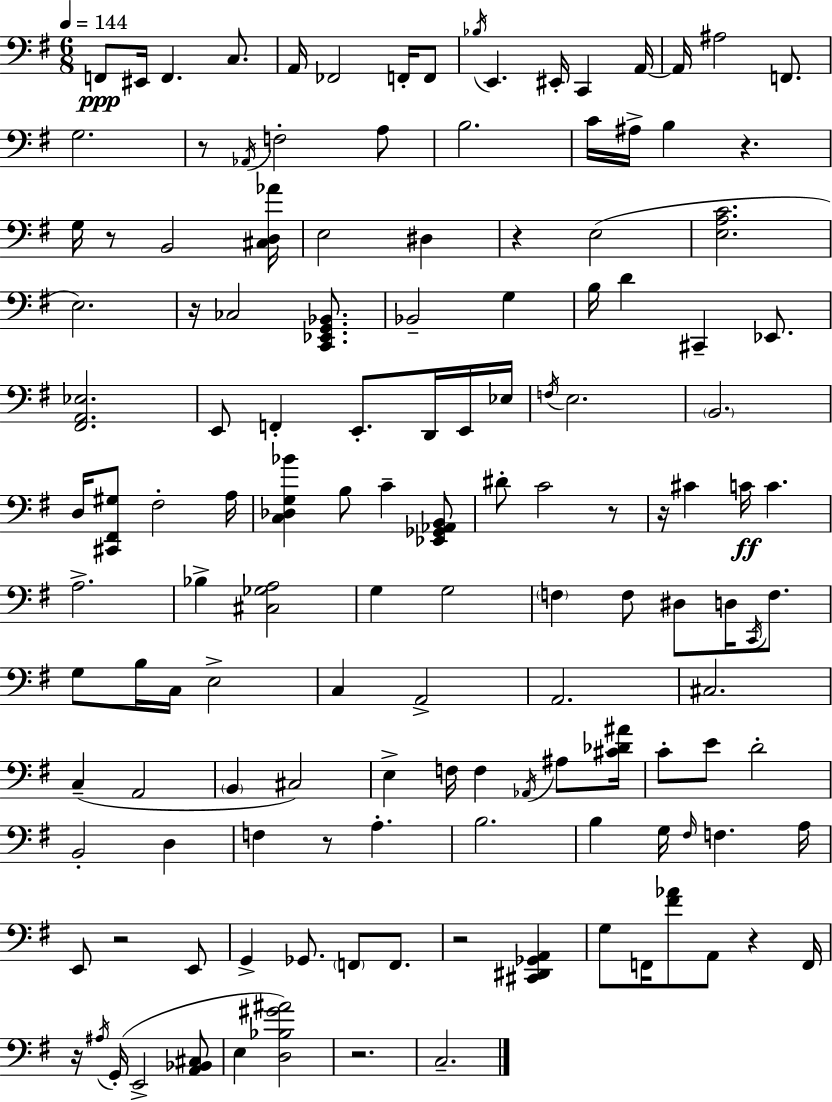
{
  \clef bass
  \numericTimeSignature
  \time 6/8
  \key g \major
  \tempo 4 = 144
  f,8\ppp eis,16 f,4. c8. | a,16 fes,2 f,16-. f,8 | \acciaccatura { bes16 } e,4. eis,16-. c,4 a,16~ | a,16 ais2 f,8. | \break g2. | r8 \acciaccatura { aes,16 } f2-. a8 | b2. | c'16 ais16-> b4 r4. | \break g16 r8 b,2 <cis d aes'>16 | e2 dis4 | r4 e2( | <e a c'>2. | \break e2.) | r16 ces2 <c, ees, g, bes,>8. | bes,2-- g4 | b16 d'4 cis,4-- ees,8. | \break <fis, a, ees>2. | e,8 f,4-. e,8.-. d,16 e,16 ees16 | \acciaccatura { f16 } e2. | \parenthesize b,2. | \break d16 <cis, fis, gis>8 fis2-. a16 | <c des g bes'>4 b8 c'4-- <ees, ges, aes, b,>8 | dis'8-. c'2 r8 | r16 cis'4 c'16\ff c'4. | \break a2.-> | bes4-> <cis ges a>2 | g4 g2 | \parenthesize f4 f8 dis8 d16 \acciaccatura { c,16 } f8. | \break g8 b16 c16 e2-> | c4 a,2-> | a,2. | cis2. | \break c4--( a,2 | \parenthesize b,4 cis2) | e4-> f16 f4 \acciaccatura { aes,16 } ais8 <cis' des' ais'>16 | c'8-. e'8 d'2-. | \break b,2-. d4 | f4 r8 a4.-. | b2. | b4 g16 \grace { fis16 } f4. a16 | \break e,8 r2 e,8 | g,4-> ges,8. \parenthesize f,8 f,8. | r2 <cis, dis, ges, a,>4 | g8 f,16 <fis' aes'>8 a,8 r4 f,16 | \break r16 \acciaccatura { ais16 }( g,16-. e,2-> <a, bes, cis>8 | e4 <d bes gis' ais'>2) | r2. | c2.-- | \break \bar "|."
}